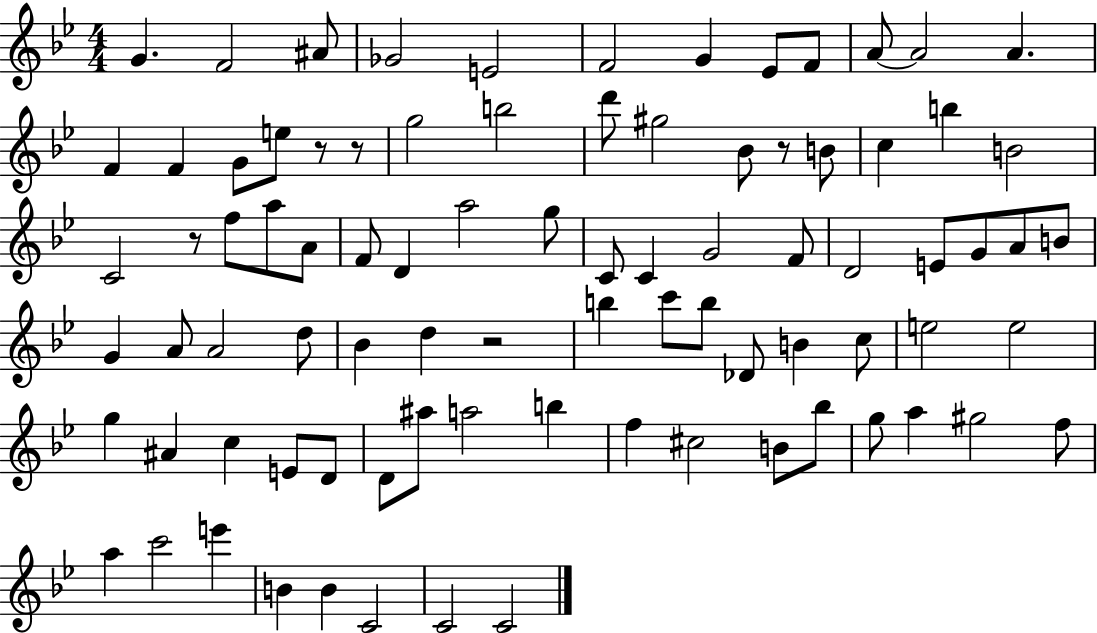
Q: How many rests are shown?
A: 5